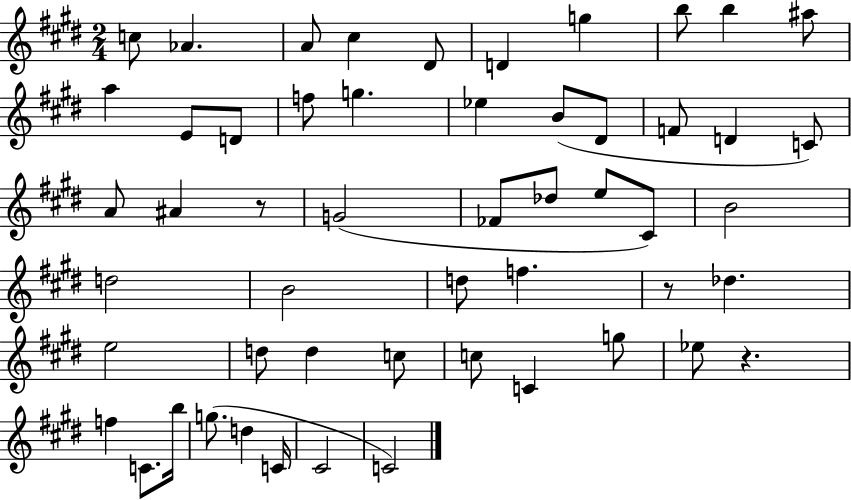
{
  \clef treble
  \numericTimeSignature
  \time 2/4
  \key e \major
  c''8 aes'4. | a'8 cis''4 dis'8 | d'4 g''4 | b''8 b''4 ais''8 | \break a''4 e'8 d'8 | f''8 g''4. | ees''4 b'8( dis'8 | f'8 d'4 c'8) | \break a'8 ais'4 r8 | g'2( | fes'8 des''8 e''8 cis'8) | b'2 | \break d''2 | b'2 | d''8 f''4. | r8 des''4. | \break e''2 | d''8 d''4 c''8 | c''8 c'4 g''8 | ees''8 r4. | \break f''4 c'8. b''16 | g''8.( d''4 c'16 | cis'2 | c'2) | \break \bar "|."
}